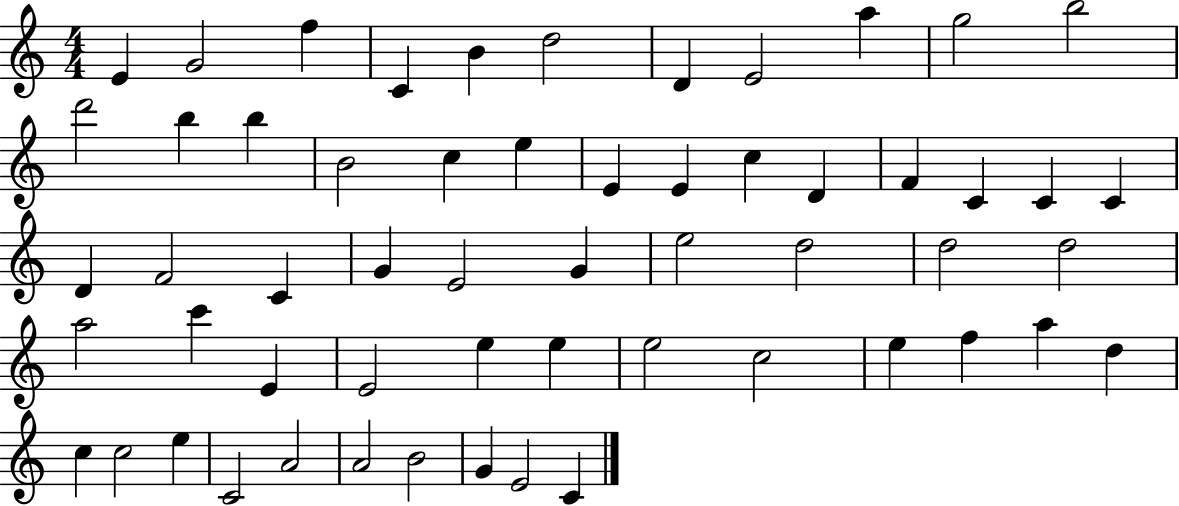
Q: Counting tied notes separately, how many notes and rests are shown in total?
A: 57